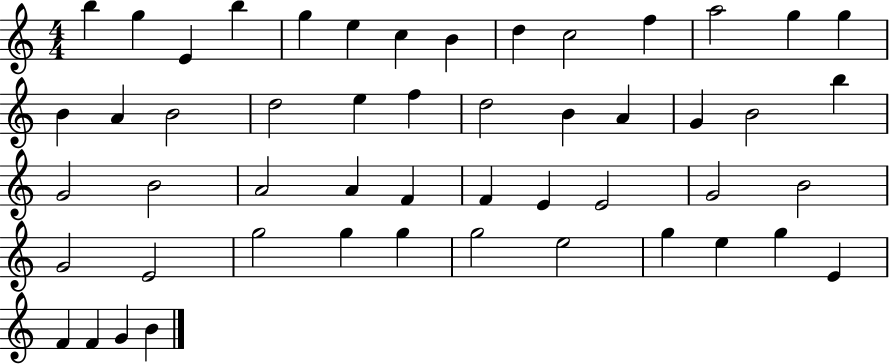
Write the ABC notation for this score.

X:1
T:
M:4/4
L:1/8
K:C
b2 g2 E2 b2 | g2 e2 c2 B2 | d2 c4 f2 | a4 g2 g2 |
B2 A2 B4 | d4 e2 f2 | d4 B2 A2 | G2 B4 b2 |
G4 B4 | A4 A2 F2 | F2 E2 E4 | G4 B4 |
G4 E4 | g4 g2 g2 | g4 e4 | g2 e2 g2 E2 |
F2 F2 G2 B2 |]